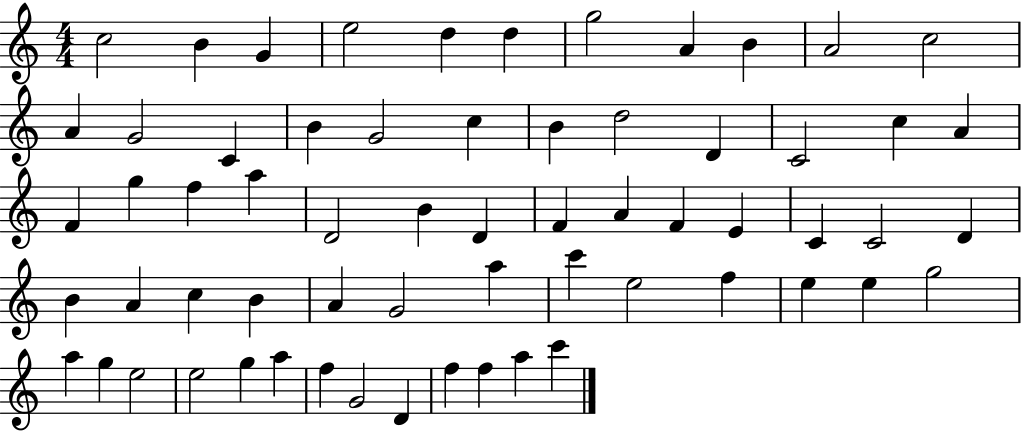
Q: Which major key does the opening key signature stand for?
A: C major